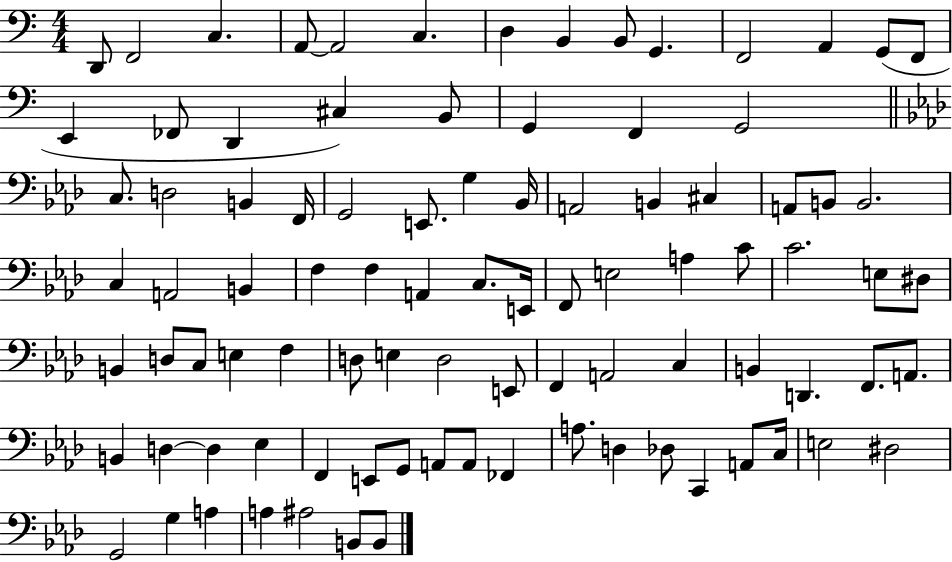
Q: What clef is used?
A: bass